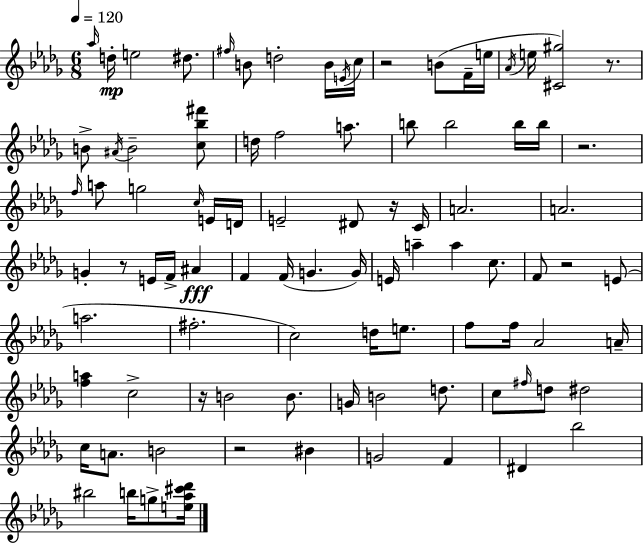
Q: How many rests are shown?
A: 8